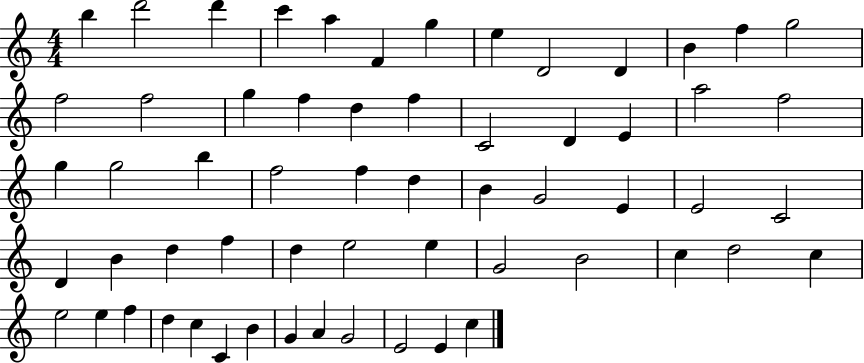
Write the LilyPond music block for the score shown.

{
  \clef treble
  \numericTimeSignature
  \time 4/4
  \key c \major
  b''4 d'''2 d'''4 | c'''4 a''4 f'4 g''4 | e''4 d'2 d'4 | b'4 f''4 g''2 | \break f''2 f''2 | g''4 f''4 d''4 f''4 | c'2 d'4 e'4 | a''2 f''2 | \break g''4 g''2 b''4 | f''2 f''4 d''4 | b'4 g'2 e'4 | e'2 c'2 | \break d'4 b'4 d''4 f''4 | d''4 e''2 e''4 | g'2 b'2 | c''4 d''2 c''4 | \break e''2 e''4 f''4 | d''4 c''4 c'4 b'4 | g'4 a'4 g'2 | e'2 e'4 c''4 | \break \bar "|."
}